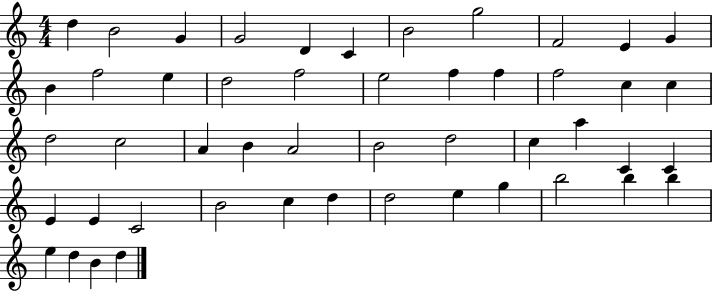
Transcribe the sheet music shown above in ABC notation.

X:1
T:
M:4/4
L:1/8
K:C
d2 B4 G2 | G4 D2 C2 | B4 g4 | F4 E2 G2 |
B2 f4 e2 | d4 f4 | e4 f2 f2 | f4 c2 c2 |
d4 c4 | A2 B2 A4 | B4 d4 | c2 a2 C2 C2 |
E2 E2 C4 | B4 c2 d2 | d4 e2 g2 | b4 b2 b2 |
e2 d2 B2 d2 |]